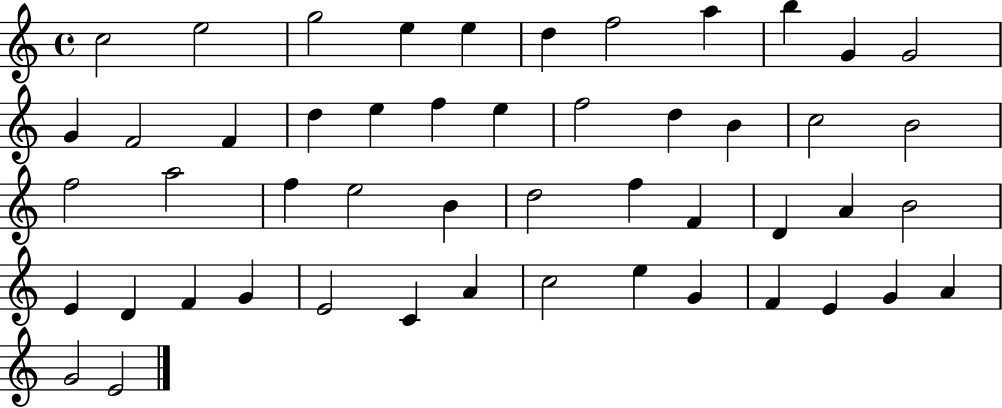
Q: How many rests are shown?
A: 0